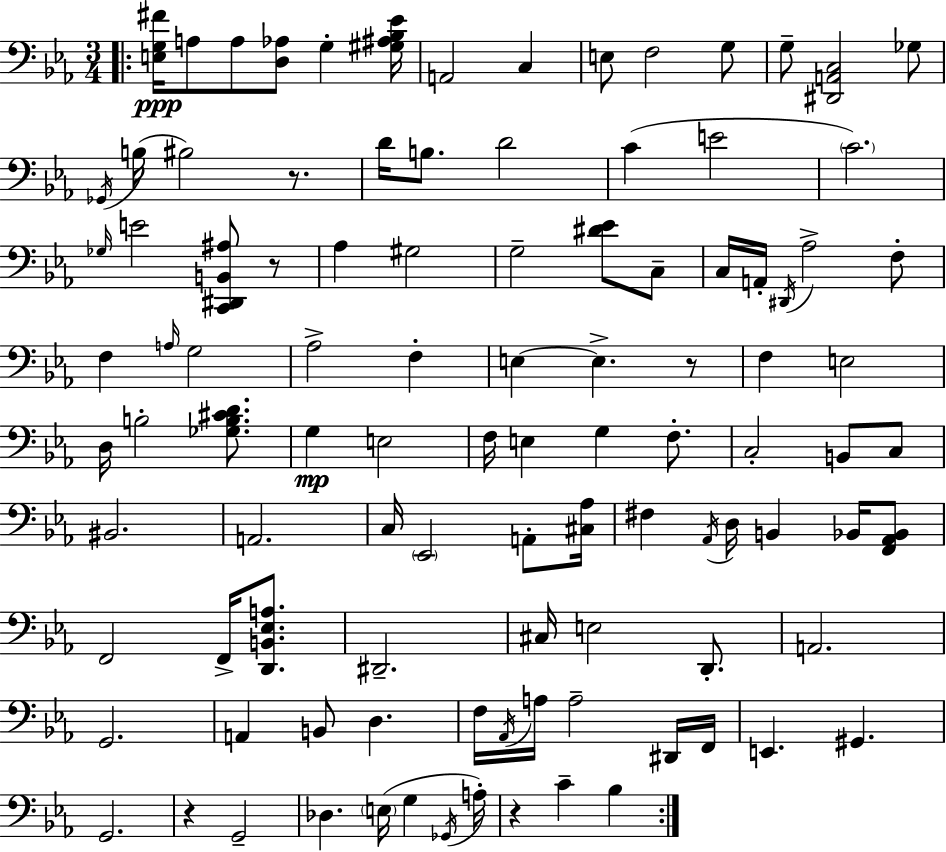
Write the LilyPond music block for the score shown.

{
  \clef bass
  \numericTimeSignature
  \time 3/4
  \key c \minor
  \repeat volta 2 { \bar ".|:" <e g fis'>16\ppp a8 a8 <d aes>8 g4-. <gis ais bes ees'>16 | a,2 c4 | e8 f2 g8 | g8-- <dis, a, c>2 ges8 | \break \acciaccatura { ges,16 }( b16 bis2) r8. | d'16 b8. d'2 | c'4( e'2 | \parenthesize c'2.) | \break \grace { ges16 } e'2 <c, dis, b, ais>8 r8 | aes4 gis2 | g2-- <dis' ees'>8 c8-- | c16 a,16-. \acciaccatura { dis,16 } aes2-> f8-. | \break f4 \grace { a16 } g2 | aes2-> f4-. | e4~ e4.-> r8 | f4 e2 | \break d16 b2-. <ges b cis' d'>8. | g4\mp e2 | f16 e4 g4 f8.-. | c2-. b,8 c8 | \break bis,2. | a,2. | c16 \parenthesize ees,2 a,8-. <cis aes>16 | fis4 \acciaccatura { aes,16 } d16 b,4 bes,16 <f, aes, bes,>8 | \break f,2 f,16-> <d, b, ees a>8. | dis,2.-- | cis16 e2 d,8.-. | a,2. | \break g,2. | a,4 b,8 d4. | f16 \acciaccatura { aes,16 } a16 a2-- dis,16 f,16 | e,4. gis,4. | \break g,2. | r4 g,2-- | des4. \parenthesize e16( g4 \acciaccatura { ges,16 }) a16-. | r4 c'4-- bes4 | \break }
}